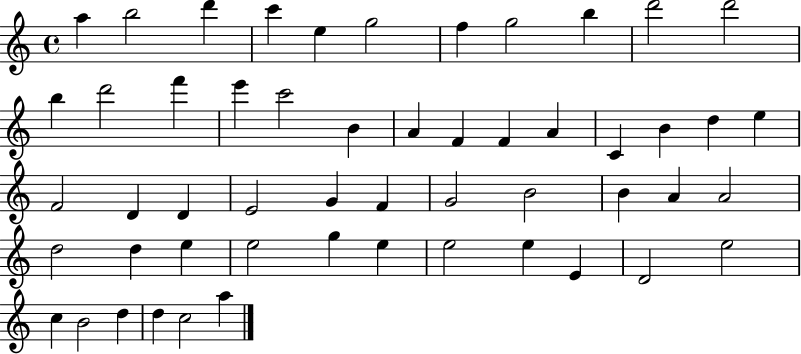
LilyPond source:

{
  \clef treble
  \time 4/4
  \defaultTimeSignature
  \key c \major
  a''4 b''2 d'''4 | c'''4 e''4 g''2 | f''4 g''2 b''4 | d'''2 d'''2 | \break b''4 d'''2 f'''4 | e'''4 c'''2 b'4 | a'4 f'4 f'4 a'4 | c'4 b'4 d''4 e''4 | \break f'2 d'4 d'4 | e'2 g'4 f'4 | g'2 b'2 | b'4 a'4 a'2 | \break d''2 d''4 e''4 | e''2 g''4 e''4 | e''2 e''4 e'4 | d'2 e''2 | \break c''4 b'2 d''4 | d''4 c''2 a''4 | \bar "|."
}